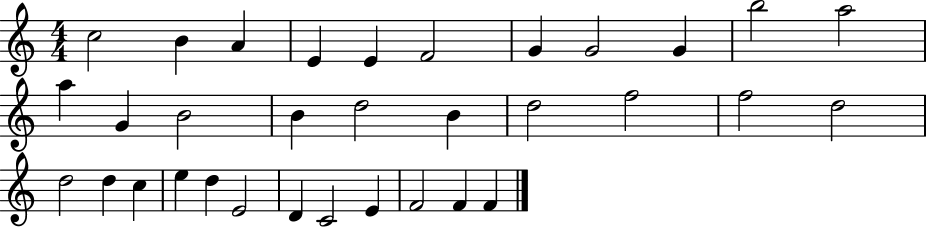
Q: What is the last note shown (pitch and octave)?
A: F4